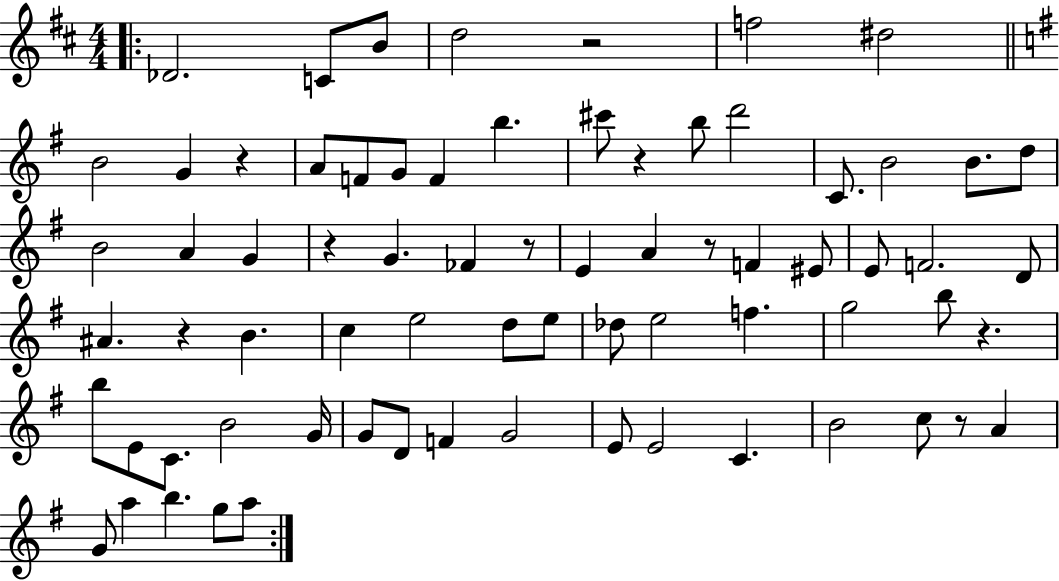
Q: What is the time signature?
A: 4/4